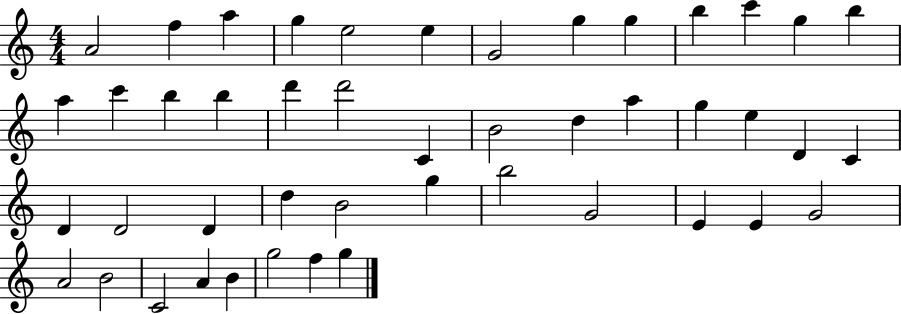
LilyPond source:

{
  \clef treble
  \numericTimeSignature
  \time 4/4
  \key c \major
  a'2 f''4 a''4 | g''4 e''2 e''4 | g'2 g''4 g''4 | b''4 c'''4 g''4 b''4 | \break a''4 c'''4 b''4 b''4 | d'''4 d'''2 c'4 | b'2 d''4 a''4 | g''4 e''4 d'4 c'4 | \break d'4 d'2 d'4 | d''4 b'2 g''4 | b''2 g'2 | e'4 e'4 g'2 | \break a'2 b'2 | c'2 a'4 b'4 | g''2 f''4 g''4 | \bar "|."
}